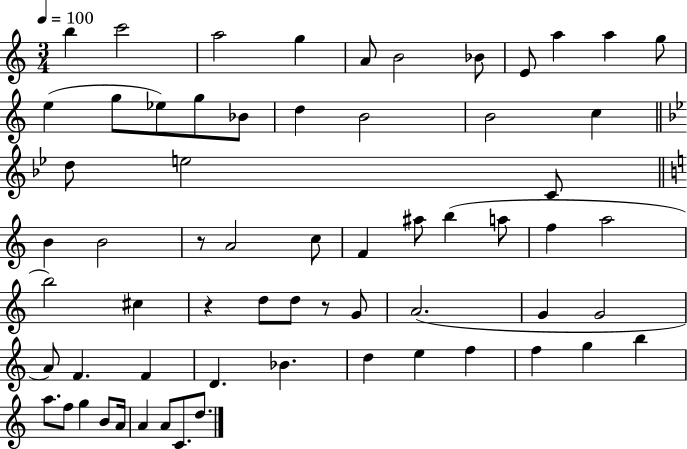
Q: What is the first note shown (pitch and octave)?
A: B5